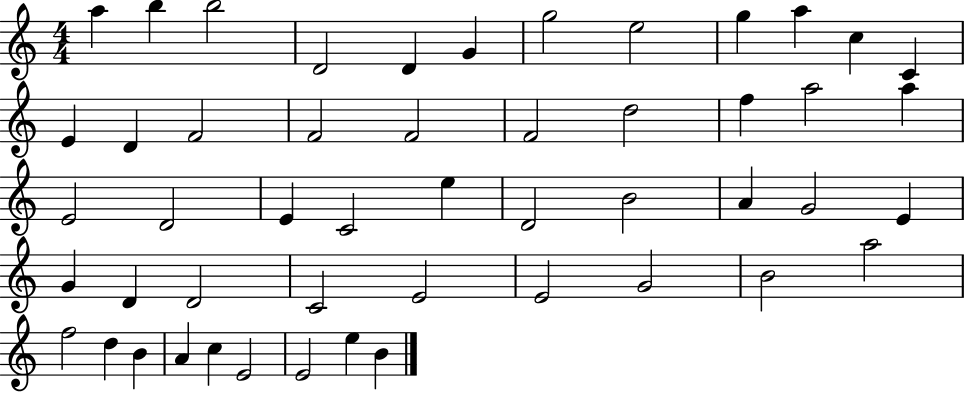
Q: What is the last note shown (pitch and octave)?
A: B4